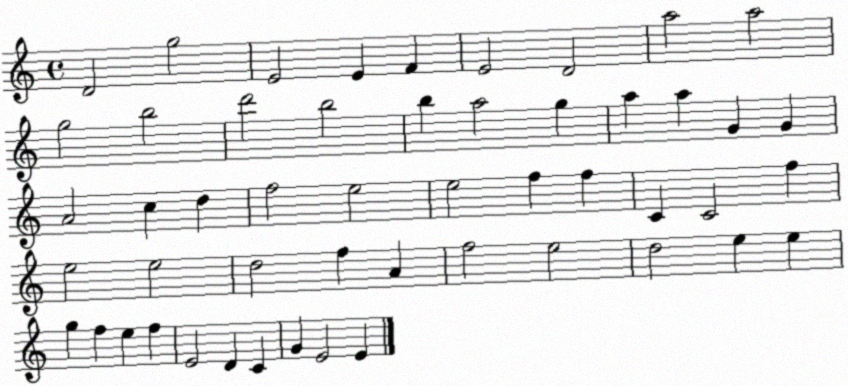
X:1
T:
M:C
L:1/8
K:C
D4 g4 | E4 E2 F2 | E4 D4 | a4 a4 |
g4 b4 | d'4 b4 | b2 a4 g2 | a2 a2 G2 G2 |
A4 c2 d2 | f4 e4 | e4 f2 f2 | C2 C4 f2 |
e4 e4 | d4 f2 A2 | f4 e4 | d4 e2 e2 |
g2 f2 e2 f2 | E4 D2 C2 | G2 E4 E2 |]